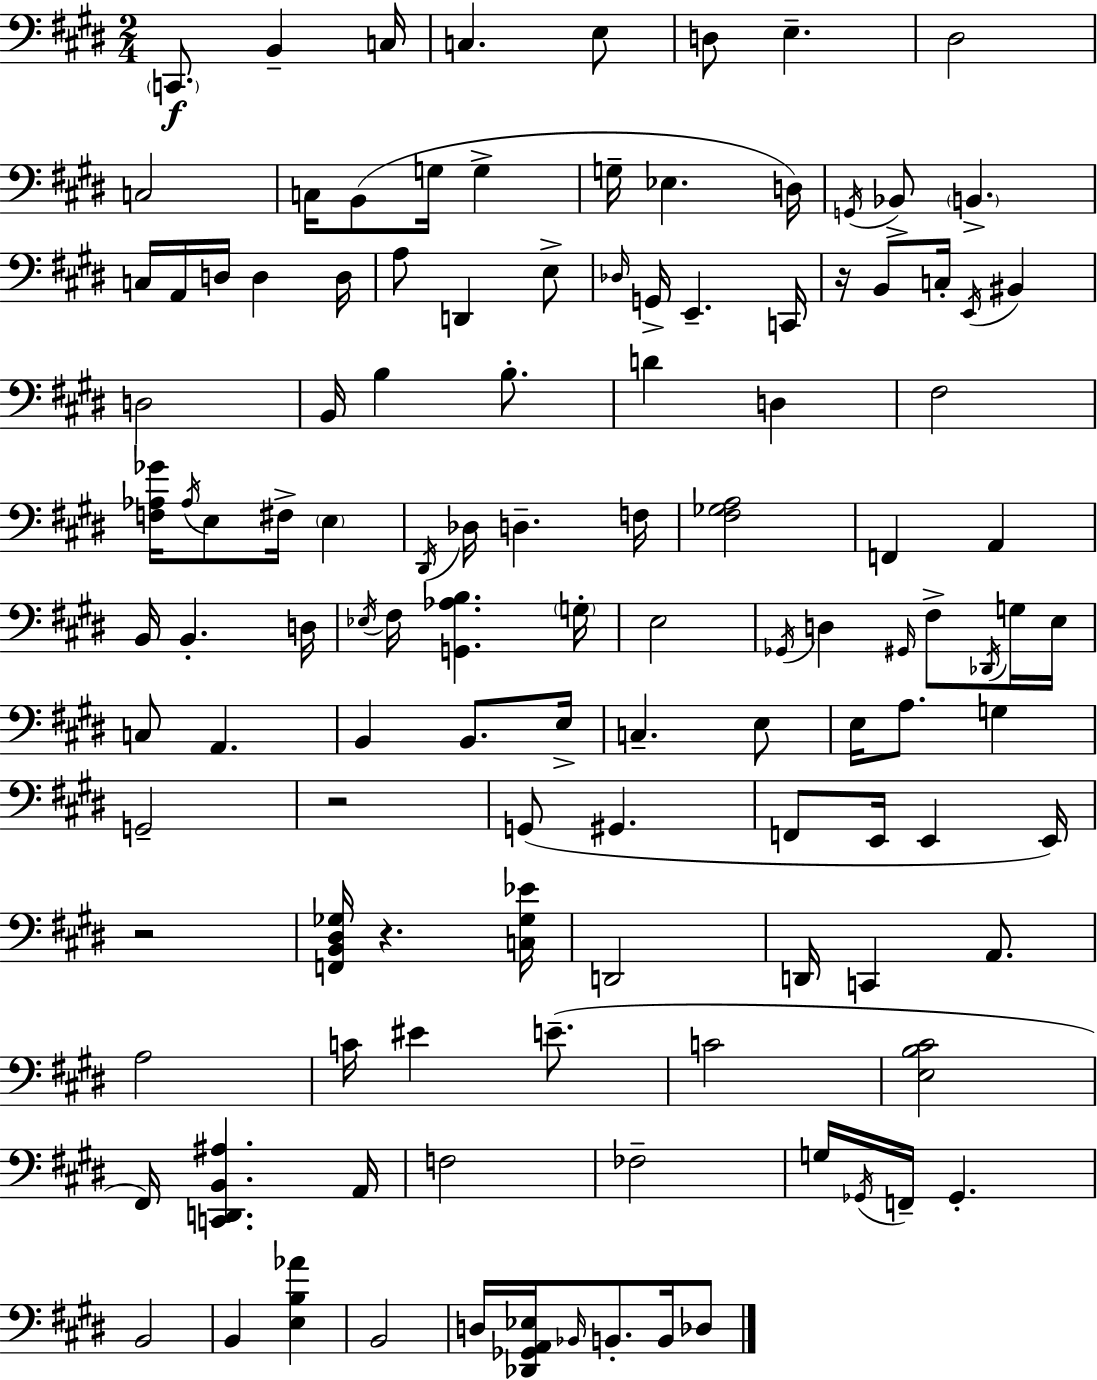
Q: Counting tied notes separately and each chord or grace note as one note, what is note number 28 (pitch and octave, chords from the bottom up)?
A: Db3